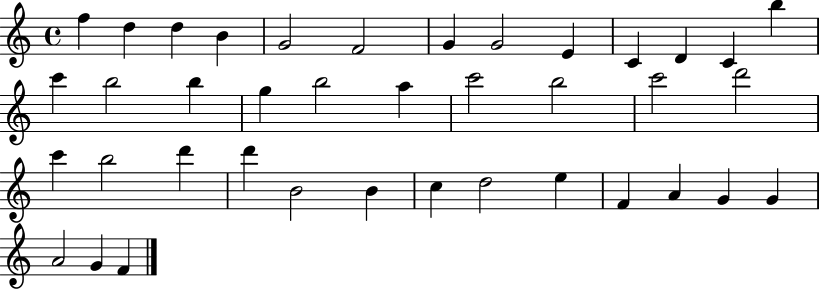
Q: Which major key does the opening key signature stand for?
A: C major